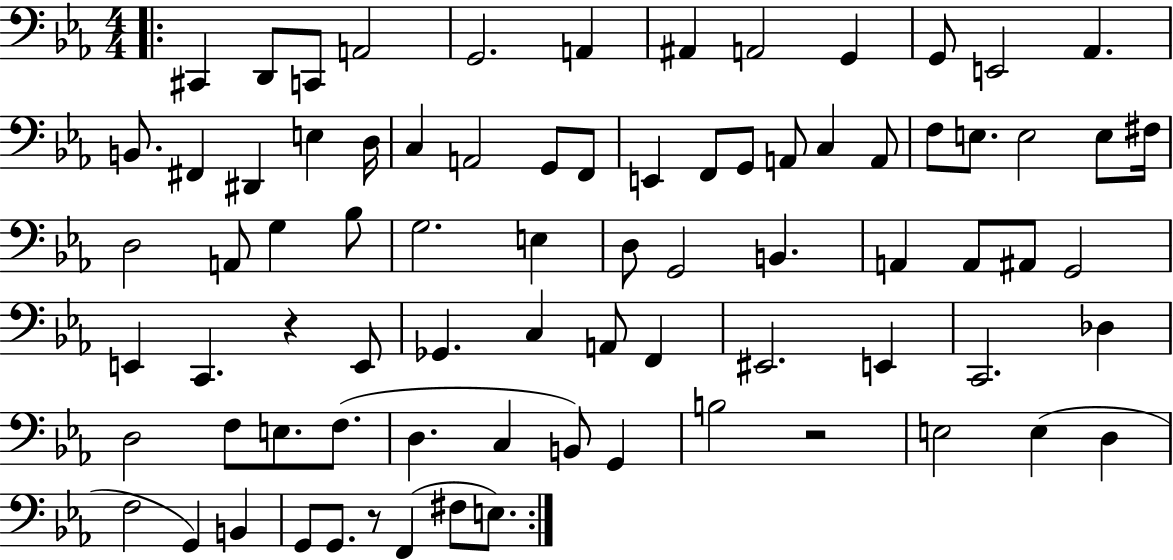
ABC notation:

X:1
T:
M:4/4
L:1/8
K:Eb clef=bass
|: ^C,,2 D,, =C,, =A,,4 | G,,6 =A,,2 | ^A,,2 =A,,4 G,,2 | G,, =E,,4 A,,3 |
=B,,3/2 ^F,,2 ^D,,2 =E,2 =D,/2 | C,2 =A,,4 G,, F,, | =E,,2 F,, G,, =A,, C,2 =A,, | F, =E,3/2 =E,4 =E, ^F,/2 |
D,4 =A,, G,2 B, | G,6 =E,2 | D, G,,4 =B,,3 | =A,,2 =A,, ^A,, G,,4 |
=E,,2 C,,3 z2 =E,, | _G,,3 C,2 =A,, F,,2 | ^E,,6 =E,,2 | C,,6 _D,2 |
D,4 F, =E,3/2 (F,3/2 | D,3 C,2 =B,,) G,,2 | =B,4 z4 | =E,4 (=E,2 D,2 |
F,4 G,,2) =B,,2 | G,, G,,3/2 z (F,,2 ^F, =E,3/2) :|